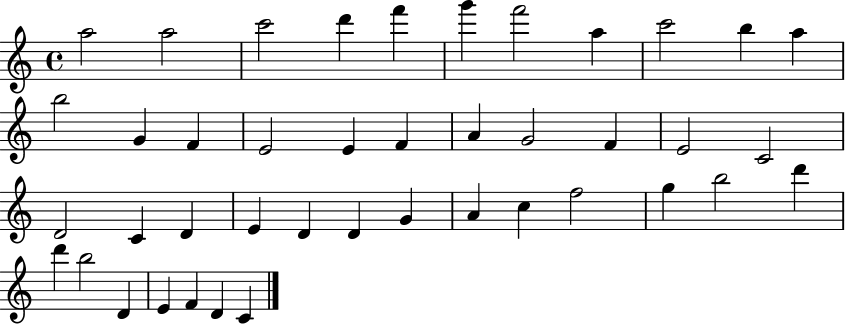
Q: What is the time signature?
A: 4/4